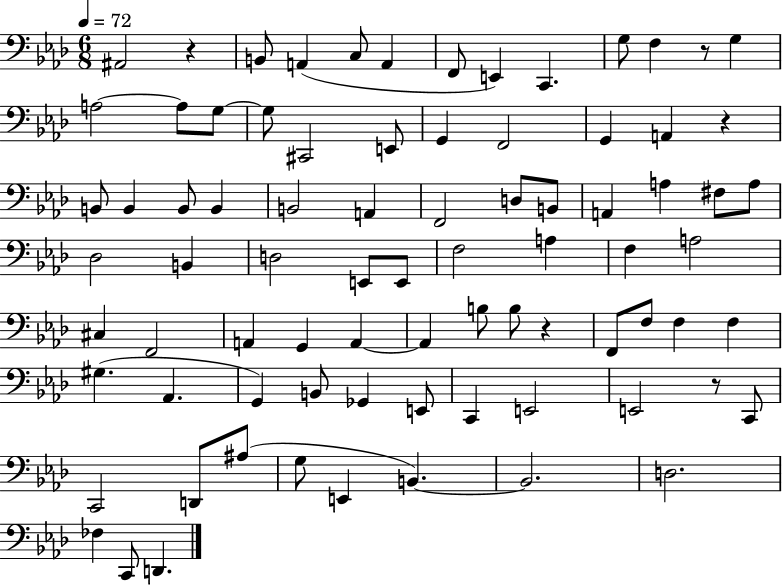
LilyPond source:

{
  \clef bass
  \numericTimeSignature
  \time 6/8
  \key aes \major
  \tempo 4 = 72
  ais,2 r4 | b,8 a,4( c8 a,4 | f,8 e,4) c,4. | g8 f4 r8 g4 | \break a2~ a8 g8~ | g8 cis,2 e,8 | g,4 f,2 | g,4 a,4 r4 | \break b,8 b,4 b,8 b,4 | b,2 a,4 | f,2 d8 b,8 | a,4 a4 fis8 a8 | \break des2 b,4 | d2 e,8 e,8 | f2 a4 | f4 a2 | \break cis4 f,2 | a,4 g,4 a,4~ | a,4 b8 b8 r4 | f,8 f8 f4 f4 | \break gis4.( aes,4. | g,4) b,8 ges,4 e,8 | c,4 e,2 | e,2 r8 c,8 | \break c,2 d,8 ais8( | g8 e,4 b,4.~) | b,2. | d2. | \break fes4 c,8 d,4. | \bar "|."
}